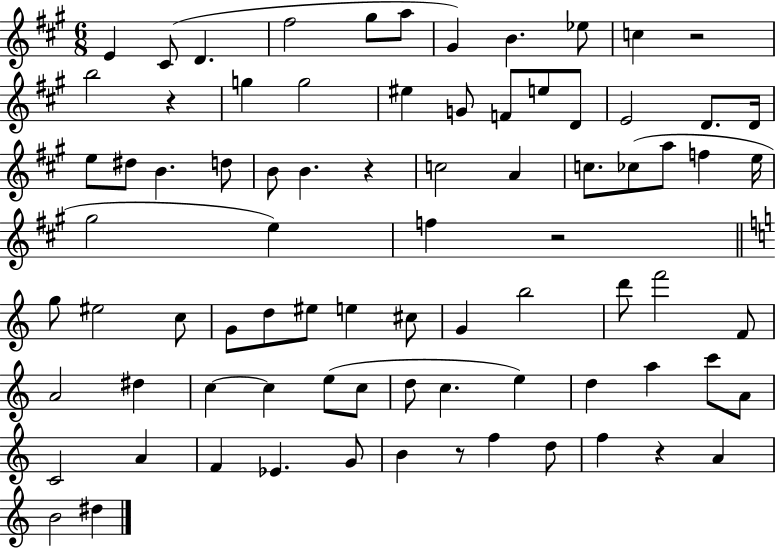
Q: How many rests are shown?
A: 6